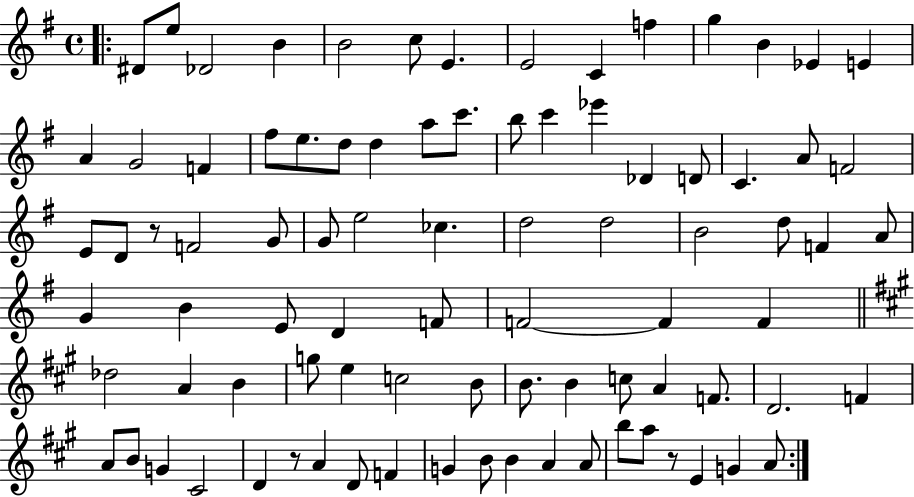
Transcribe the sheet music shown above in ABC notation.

X:1
T:
M:C
L:1/8
K:G
|: ^D e _D4 B2 | B4 c E3 | E4 C2 =f2 | g2 B2 _E2 =E2 |
A2 G4 =F2 | f e3/2 d d2 a c'3/2 | b c'2 _e'2 _D2 =D | C3 A =F4 |
E D z =F4 G | G e4 _c3 | d4 d4 | B4 d =F2 A |
G2 B2 E D2 =F | =F4- =F2 =F2 ||
K:A
_d4 A2 B2 | =g e2 =c4 B | B3/2 B2 =c A2 =F3/2 | D6 =F2 |
A B =G2 C4 | D2 z A2 D =F2 | =G2 B B2 A2 A | b a z E2 =G2 A :|